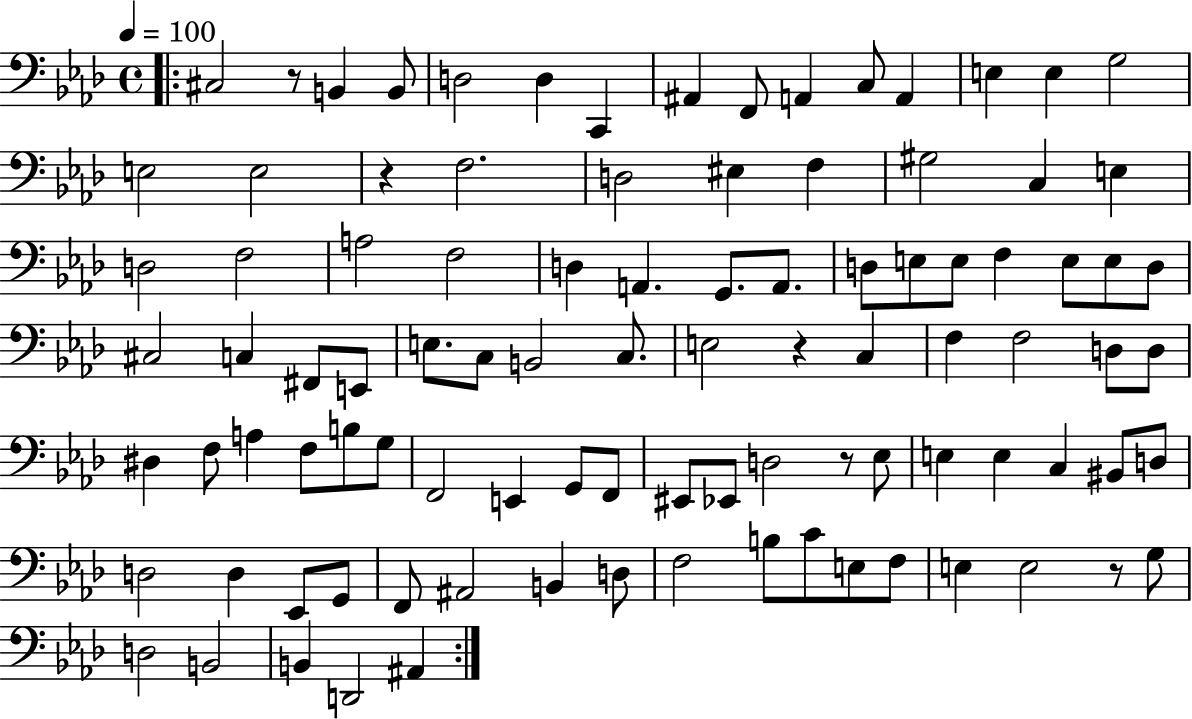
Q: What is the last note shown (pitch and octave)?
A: A#2